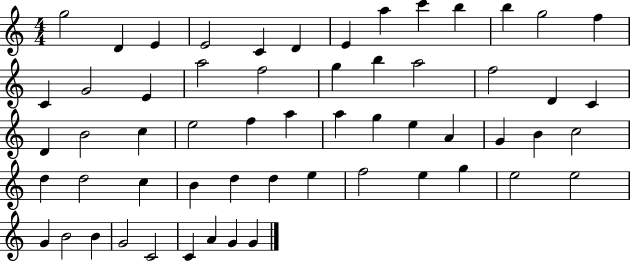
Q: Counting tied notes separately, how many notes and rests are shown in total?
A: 58